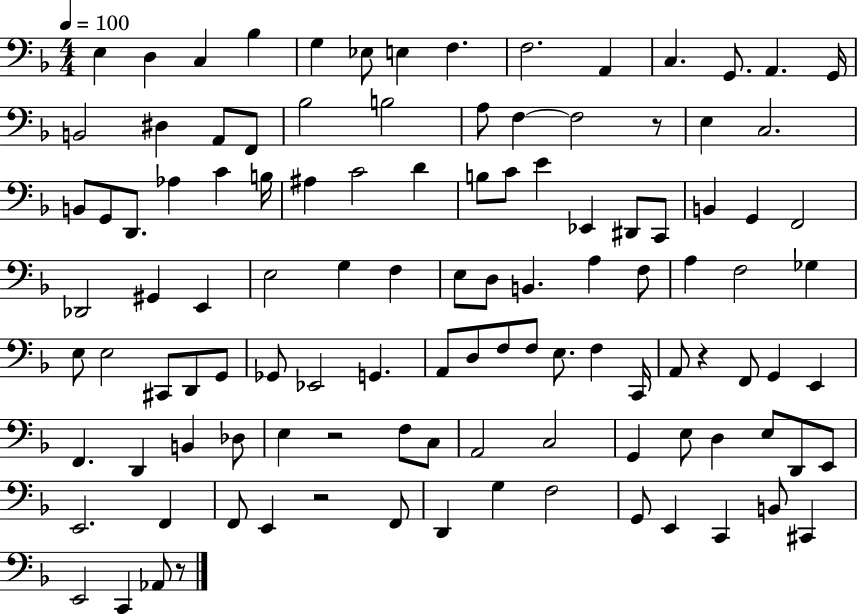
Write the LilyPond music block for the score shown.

{
  \clef bass
  \numericTimeSignature
  \time 4/4
  \key f \major
  \tempo 4 = 100
  e4 d4 c4 bes4 | g4 ees8 e4 f4. | f2. a,4 | c4. g,8. a,4. g,16 | \break b,2 dis4 a,8 f,8 | bes2 b2 | a8 f4~ f2 r8 | e4 c2. | \break b,8 g,8 d,8. aes4 c'4 b16 | ais4 c'2 d'4 | b8 c'8 e'4 ees,4 dis,8 c,8 | b,4 g,4 f,2 | \break des,2 gis,4 e,4 | e2 g4 f4 | e8 d8 b,4. a4 f8 | a4 f2 ges4 | \break e8 e2 cis,8 d,8 g,8 | ges,8 ees,2 g,4. | a,8 d8 f8 f8 e8. f4 c,16 | a,8 r4 f,8 g,4 e,4 | \break f,4. d,4 b,4 des8 | e4 r2 f8 c8 | a,2 c2 | g,4 e8 d4 e8 d,8 e,8 | \break e,2. f,4 | f,8 e,4 r2 f,8 | d,4 g4 f2 | g,8 e,4 c,4 b,8 cis,4 | \break e,2 c,4 aes,8 r8 | \bar "|."
}